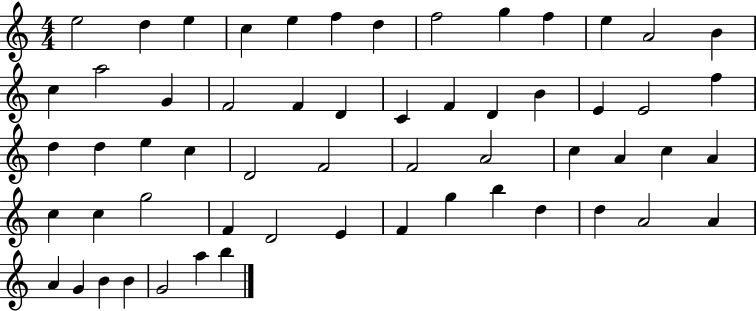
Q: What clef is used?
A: treble